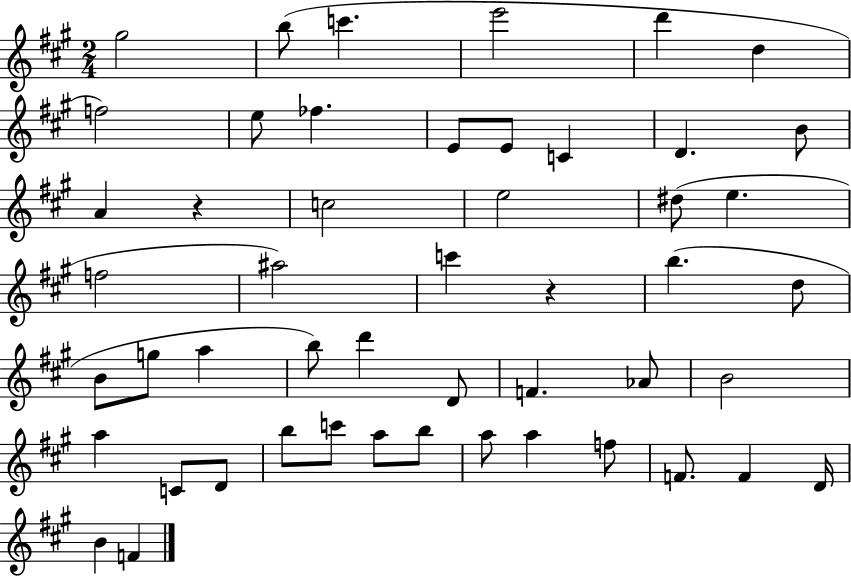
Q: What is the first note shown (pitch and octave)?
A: G#5